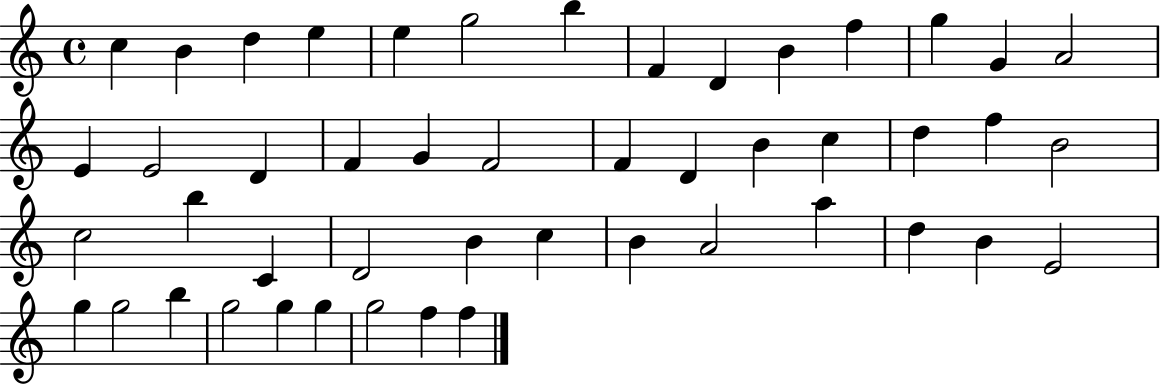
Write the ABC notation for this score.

X:1
T:
M:C
L:1/8
K:C
c2 B2 d2 e2 | e2 g4 b2 | F2 D2 B2 f2 | g2 G2 A4 |
E2 E4 D2 | F2 G2 F4 | F2 D2 B2 c2 | d2 f2 B4 |
c4 b2 C2 | D4 B2 c2 | B2 A4 a2 | d2 B2 E4 |
g2 g4 b2 | g4 g2 g2 | g4 f2 f2 |]